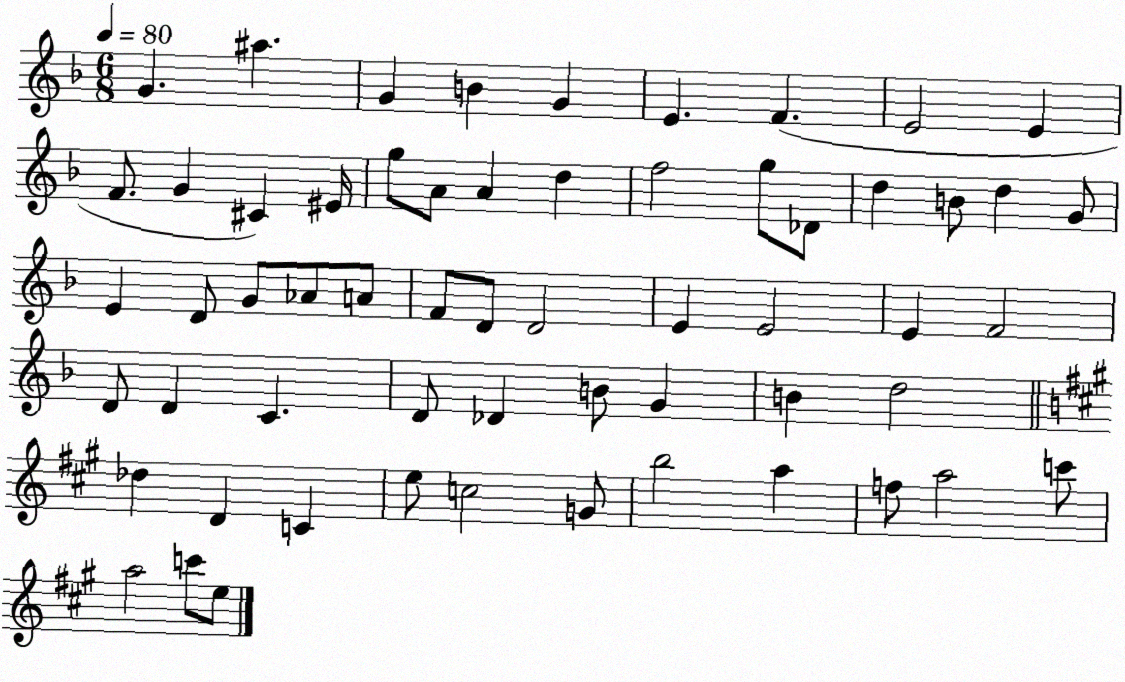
X:1
T:
M:6/8
L:1/8
Q:1/4=80
K:F
G3 ^a3 | G2 =B2 G2 | E3 (F3 | E4 E2 |
F3/2 G2 ^C2) ^E/2 | g A A2 d2 | f4 g _D | d2 =B d2 G |
E2 D G _A =A | F D D4 | E2 E4 | E2 F4 |
D D2 C3 | D _D2 =B G2 | =B2 d4 ||
K:A
_d2 =D2 =C2 | e =c4 =G | b4 a2 | =f a4 =c' |
a4 =c' e |]